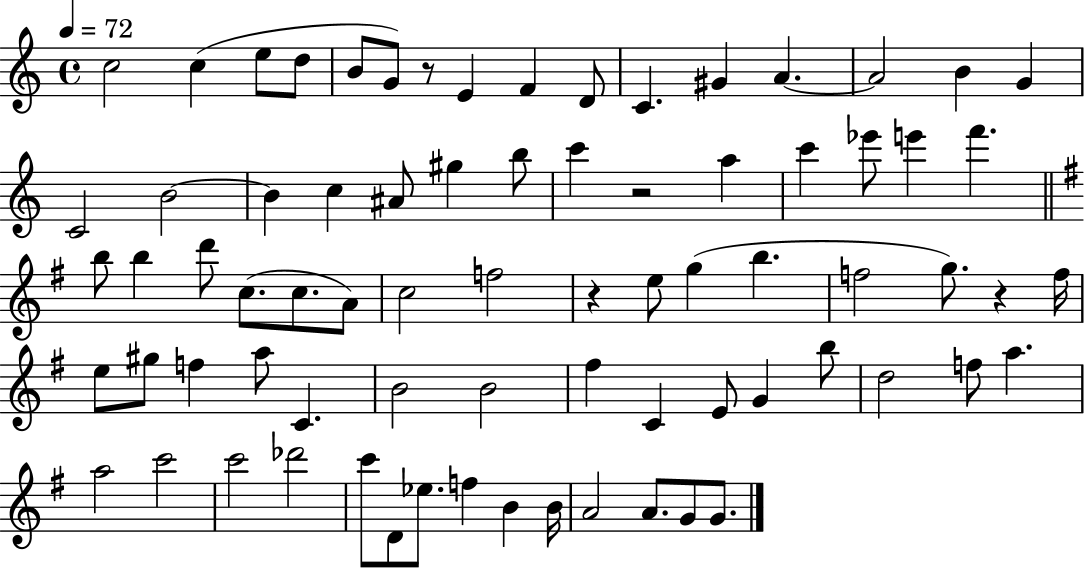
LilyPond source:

{
  \clef treble
  \time 4/4
  \defaultTimeSignature
  \key c \major
  \tempo 4 = 72
  c''2 c''4( e''8 d''8 | b'8 g'8) r8 e'4 f'4 d'8 | c'4. gis'4 a'4.~ | a'2 b'4 g'4 | \break c'2 b'2~ | b'4 c''4 ais'8 gis''4 b''8 | c'''4 r2 a''4 | c'''4 ees'''8 e'''4 f'''4. | \break \bar "||" \break \key e \minor b''8 b''4 d'''8 c''8.( c''8. a'8) | c''2 f''2 | r4 e''8 g''4( b''4. | f''2 g''8.) r4 f''16 | \break e''8 gis''8 f''4 a''8 c'4. | b'2 b'2 | fis''4 c'4 e'8 g'4 b''8 | d''2 f''8 a''4. | \break a''2 c'''2 | c'''2 des'''2 | c'''8 d'8 ees''8. f''4 b'4 b'16 | a'2 a'8. g'8 g'8. | \break \bar "|."
}